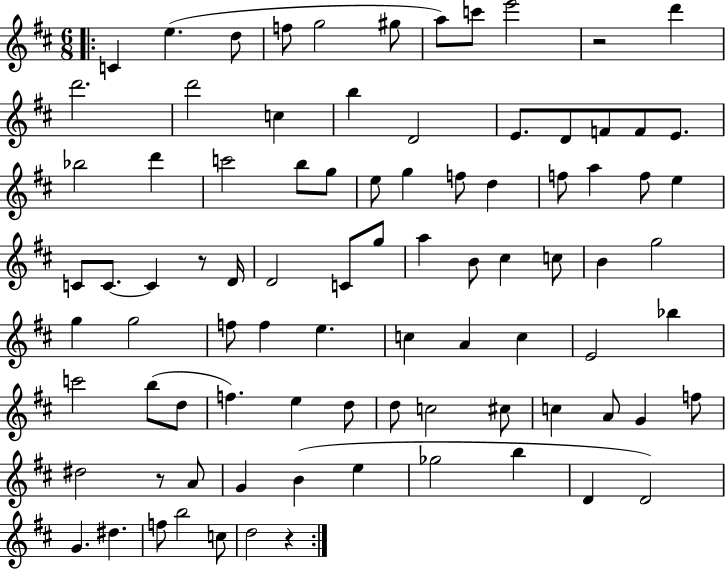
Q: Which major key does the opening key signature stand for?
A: D major